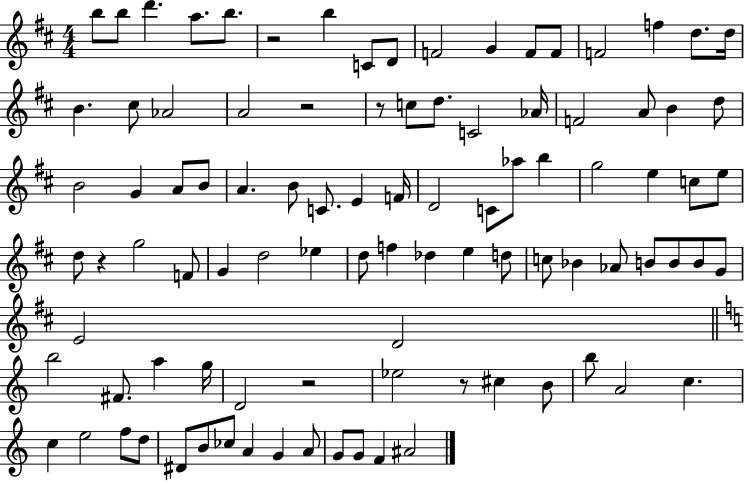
X:1
T:
M:4/4
L:1/8
K:D
b b d'3 a3/2 b3/2 | z4 b2 =C D | =F4 G2 =F =F | =F4 =f2 d3/2 d/2 |
B3 c _A4 | A4 z4 | z =c d3/2 =C4 _A/2 | =F4 A B2 d |
B4 G2 A B | A3 B =C3/2 E2 =F/2 | D4 =C _a b2 | g4 e2 =c e |
d z2 g4 =F | G2 d4 _e2 | d =f2 _d2 e2 =d | =c _B2 _A =B =B =B G |
E4 D4 ||
K:C
b4 ^F3/2 a2 g/2 | D4 z4 | _e4 z ^c2 B | b A4 c3 |
c2 e4 f d | ^D B _c A2 G2 A | G G F2 ^A4 |]